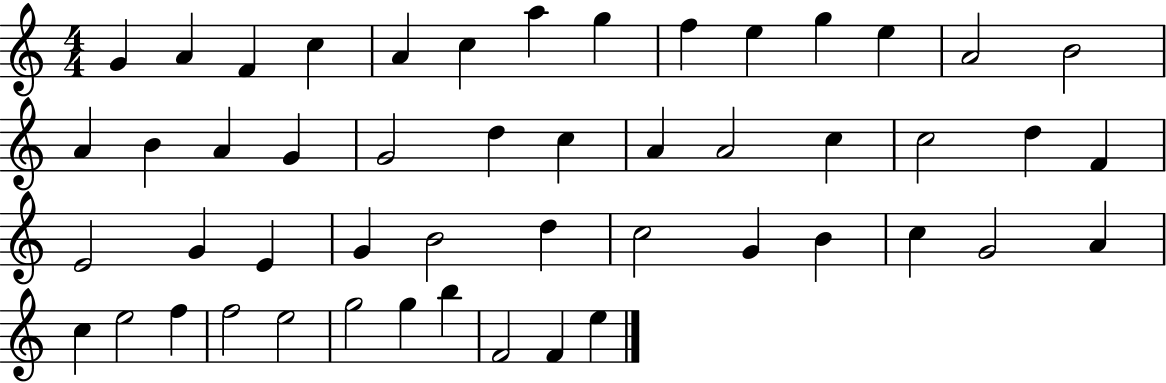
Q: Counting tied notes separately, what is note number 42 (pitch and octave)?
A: F5